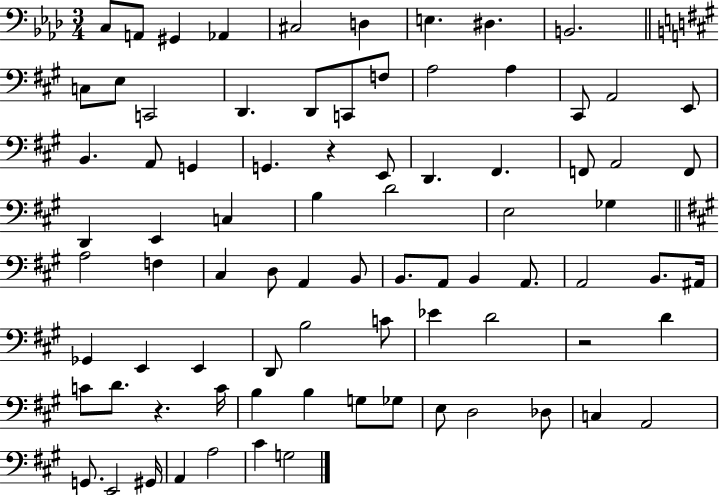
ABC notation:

X:1
T:
M:3/4
L:1/8
K:Ab clef=bass
C, =A,, ^G,,2 _A,,2 | ^C,4 =D,2 | =E,3 ^D,3 | =B,,6 ||
K:A clef=bass
=C, E, =C,,4 | D,,3 D,, =C,, =F, | A,4 A,2 | C,, A,,4 E,, |
B,,3 A,, =G,,2 | =G,,3 z2 E,, | D,,3 F,,3 | =F,, A,,4 =F,, |
D,,2 E,,2 =C,2 | B,2 D4 | E,4 _G,2 ||
K:A clef=bass
A,4 =F,2 | C,2 D, A,,2 B,, | B,,3/2 A,, B,,2 A,,3/2 | A,,4 B,,3/2 ^A,,/2 |
_G,,2 E,,2 E,,2 | D,, B,4 =C | _E2 D4 | z4 D2 |
=C D3/2 z3 =C/2 | B,2 B,2 =G, _G, | E, D,4 _D, | =C,2 A,,4 |
=G,,3/2 E,,4 ^G,,/2 | A,,2 A,4 | C2 =G,4 |]